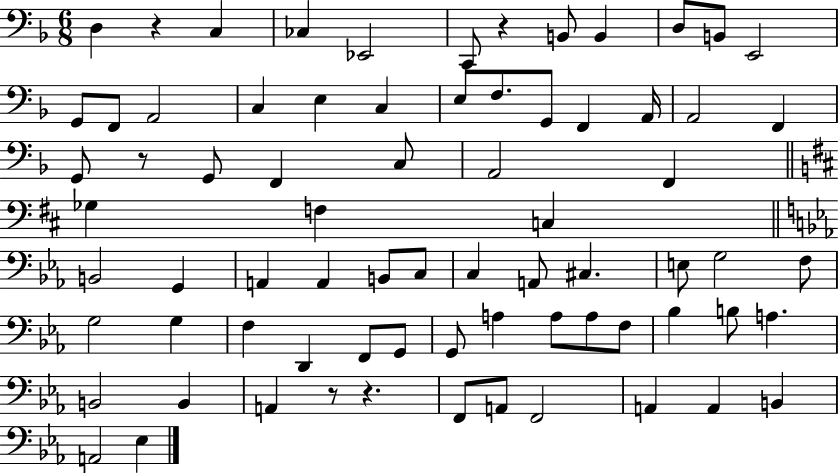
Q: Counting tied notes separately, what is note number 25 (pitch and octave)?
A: G2